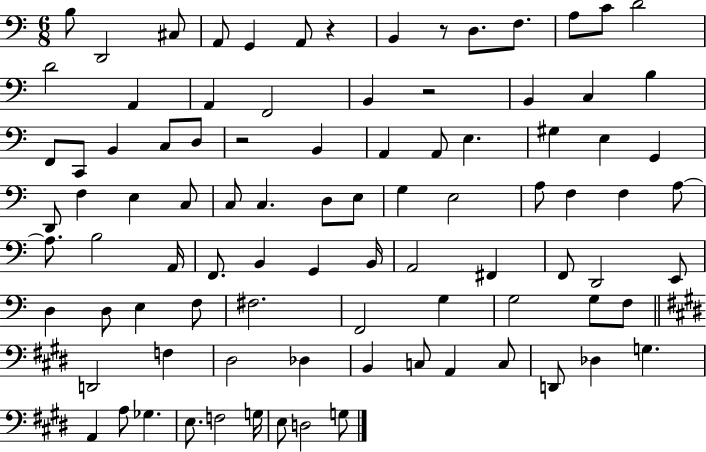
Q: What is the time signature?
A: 6/8